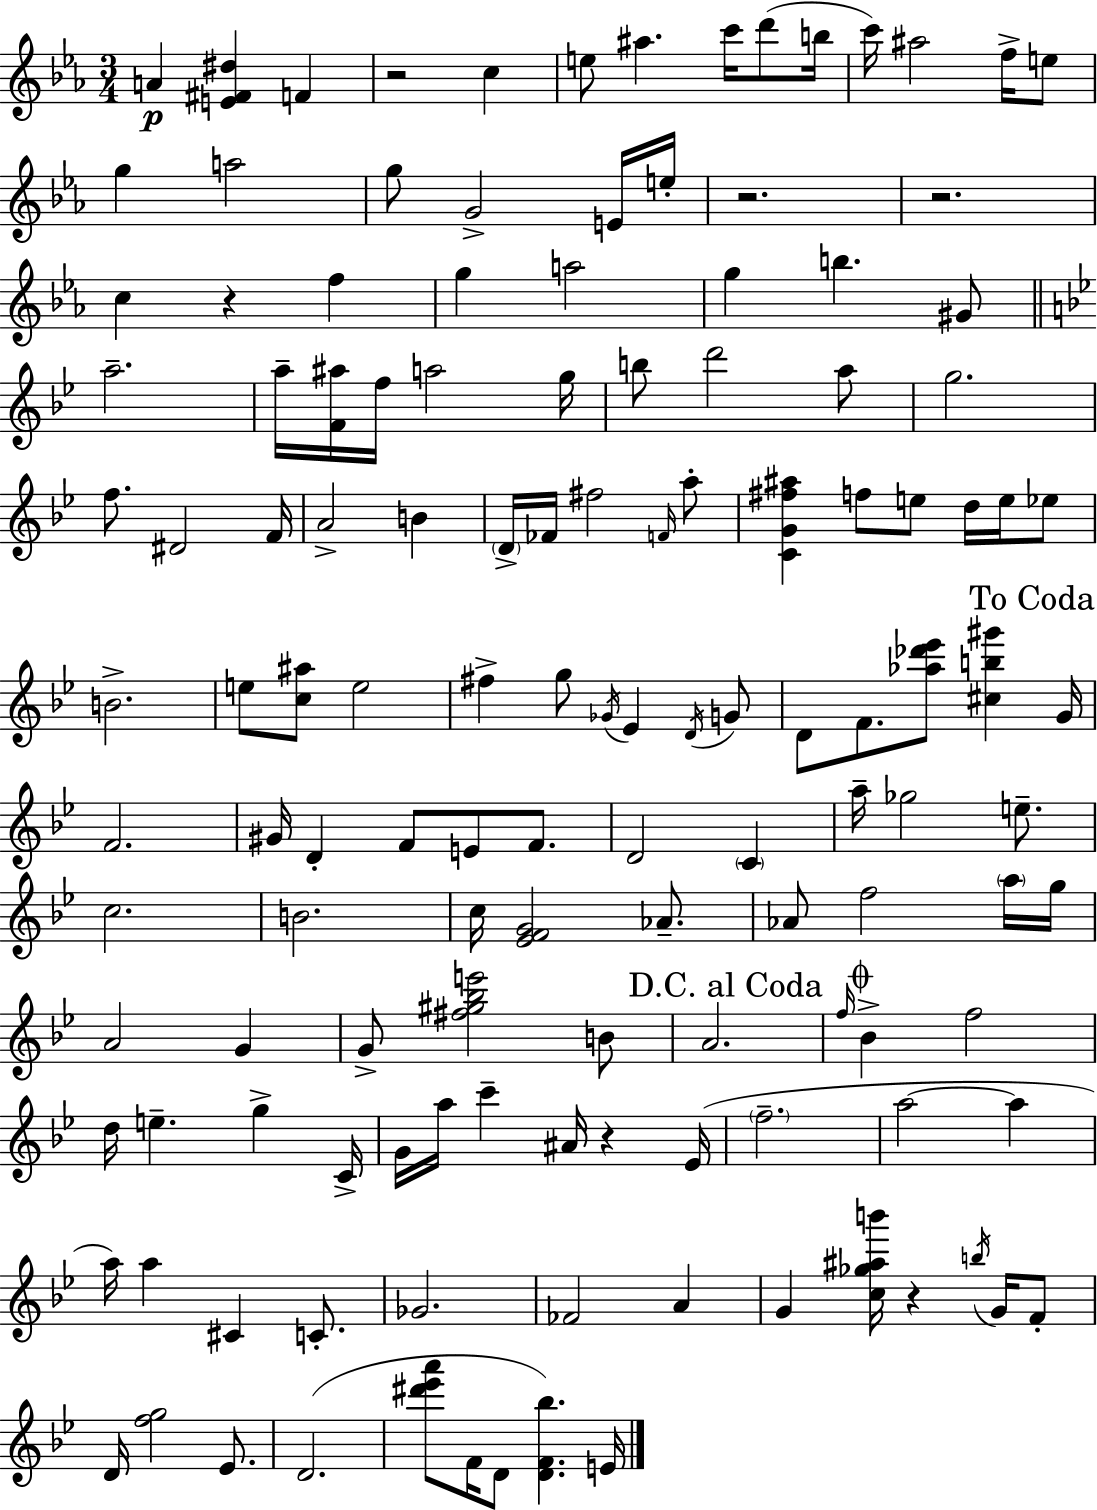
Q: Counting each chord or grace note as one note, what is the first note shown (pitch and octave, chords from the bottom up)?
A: A4